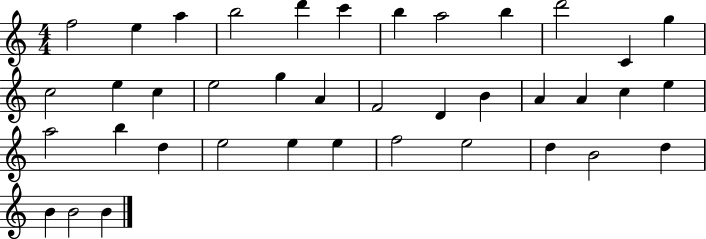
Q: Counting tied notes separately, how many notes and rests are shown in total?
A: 39